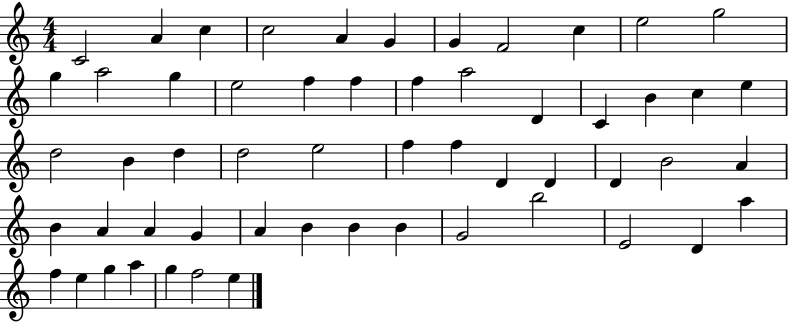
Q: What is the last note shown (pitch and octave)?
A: E5